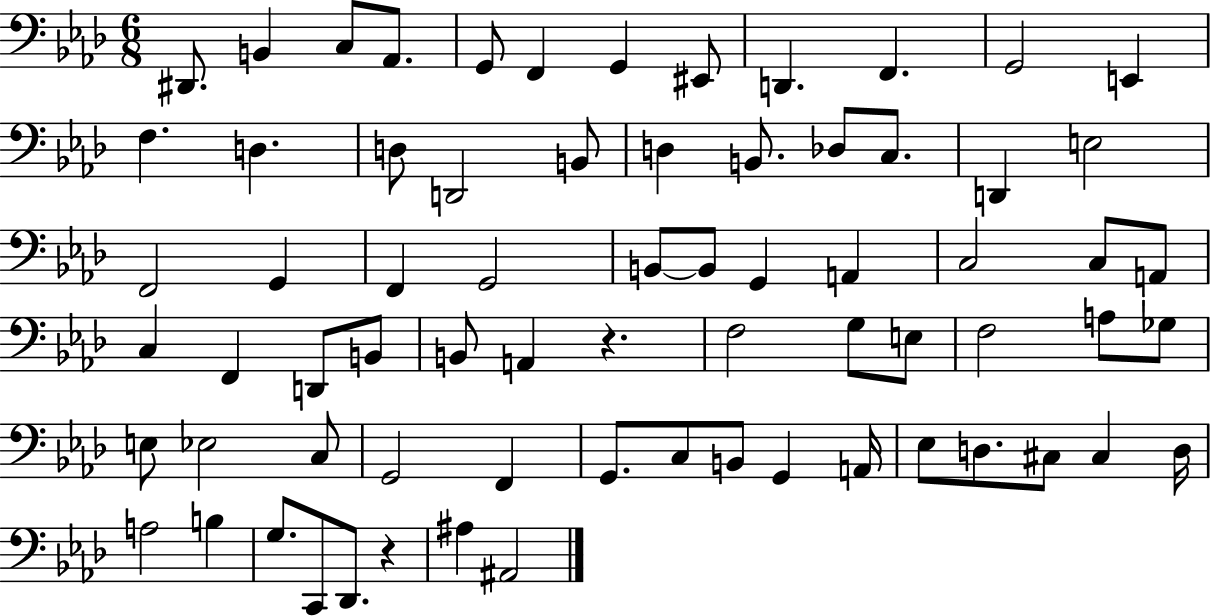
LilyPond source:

{
  \clef bass
  \numericTimeSignature
  \time 6/8
  \key aes \major
  dis,8. b,4 c8 aes,8. | g,8 f,4 g,4 eis,8 | d,4. f,4. | g,2 e,4 | \break f4. d4. | d8 d,2 b,8 | d4 b,8. des8 c8. | d,4 e2 | \break f,2 g,4 | f,4 g,2 | b,8~ b,8 g,4 a,4 | c2 c8 a,8 | \break c4 f,4 d,8 b,8 | b,8 a,4 r4. | f2 g8 e8 | f2 a8 ges8 | \break e8 ees2 c8 | g,2 f,4 | g,8. c8 b,8 g,4 a,16 | ees8 d8. cis8 cis4 d16 | \break a2 b4 | g8. c,8 des,8. r4 | ais4 ais,2 | \bar "|."
}